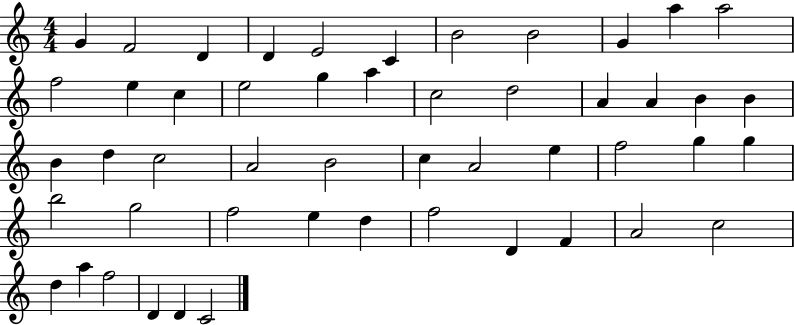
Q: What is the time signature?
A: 4/4